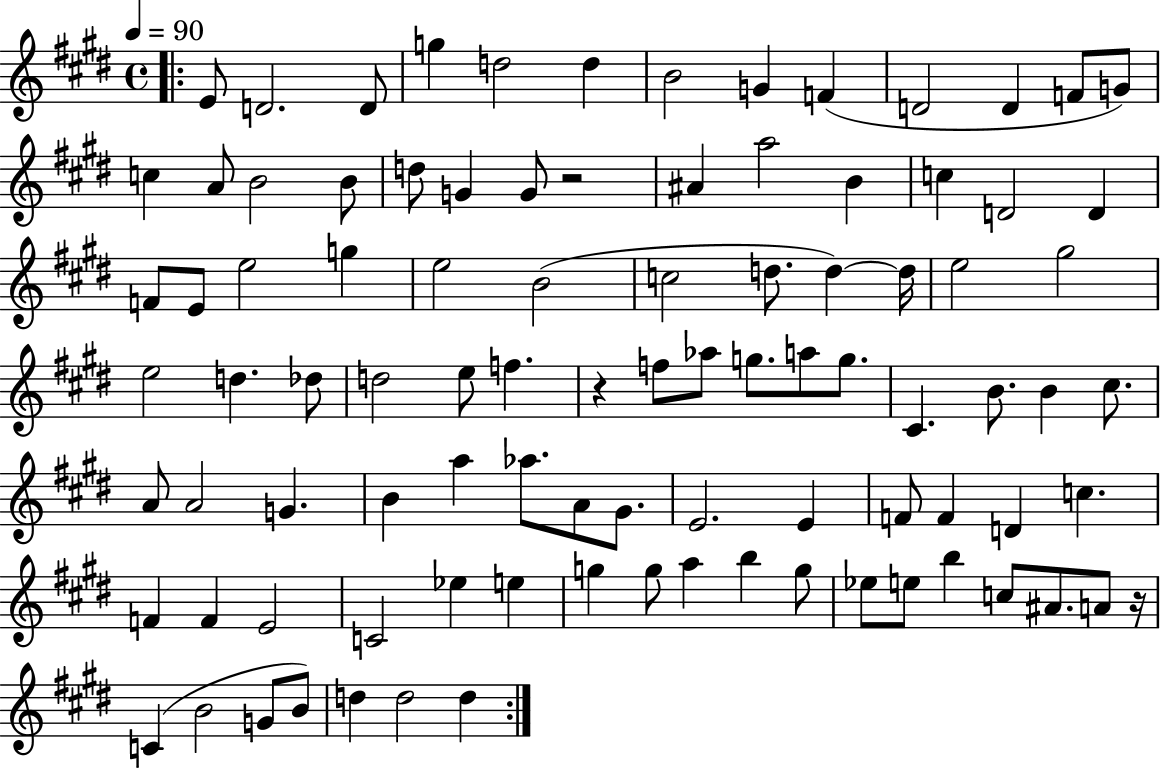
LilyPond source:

{
  \clef treble
  \time 4/4
  \defaultTimeSignature
  \key e \major
  \tempo 4 = 90
  \repeat volta 2 { \bar ".|:" e'8 d'2. d'8 | g''4 d''2 d''4 | b'2 g'4 f'4( | d'2 d'4 f'8 g'8) | \break c''4 a'8 b'2 b'8 | d''8 g'4 g'8 r2 | ais'4 a''2 b'4 | c''4 d'2 d'4 | \break f'8 e'8 e''2 g''4 | e''2 b'2( | c''2 d''8. d''4~) d''16 | e''2 gis''2 | \break e''2 d''4. des''8 | d''2 e''8 f''4. | r4 f''8 aes''8 g''8. a''8 g''8. | cis'4. b'8. b'4 cis''8. | \break a'8 a'2 g'4. | b'4 a''4 aes''8. a'8 gis'8. | e'2. e'4 | f'8 f'4 d'4 c''4. | \break f'4 f'4 e'2 | c'2 ees''4 e''4 | g''4 g''8 a''4 b''4 g''8 | ees''8 e''8 b''4 c''8 ais'8. a'8 r16 | \break c'4( b'2 g'8 b'8) | d''4 d''2 d''4 | }
}